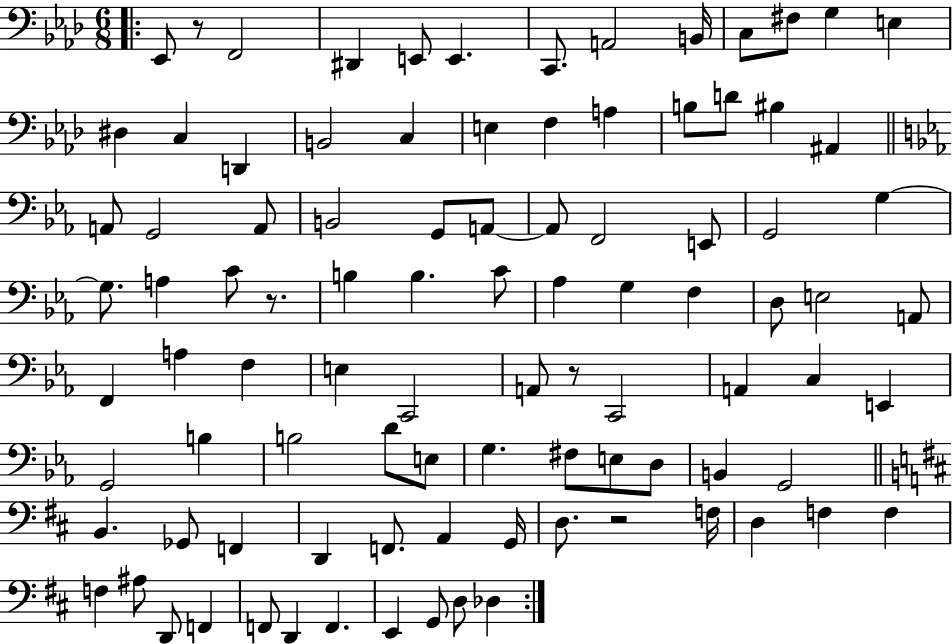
{
  \clef bass
  \numericTimeSignature
  \time 6/8
  \key aes \major
  \repeat volta 2 { \bar ".|:" ees,8 r8 f,2 | dis,4 e,8 e,4. | c,8. a,2 b,16 | c8 fis8 g4 e4 | \break dis4 c4 d,4 | b,2 c4 | e4 f4 a4 | b8 d'8 bis4 ais,4 | \break \bar "||" \break \key ees \major a,8 g,2 a,8 | b,2 g,8 a,8~ | a,8 f,2 e,8 | g,2 g4~ | \break g8. a4 c'8 r8. | b4 b4. c'8 | aes4 g4 f4 | d8 e2 a,8 | \break f,4 a4 f4 | e4 c,2 | a,8 r8 c,2 | a,4 c4 e,4 | \break g,2 b4 | b2 d'8 e8 | g4. fis8 e8 d8 | b,4 g,2 | \break \bar "||" \break \key d \major b,4. ges,8 f,4 | d,4 f,8. a,4 g,16 | d8. r2 f16 | d4 f4 f4 | \break f4 ais8 d,8 f,4 | f,8 d,4 f,4. | e,4 g,8 d8 des4 | }
}